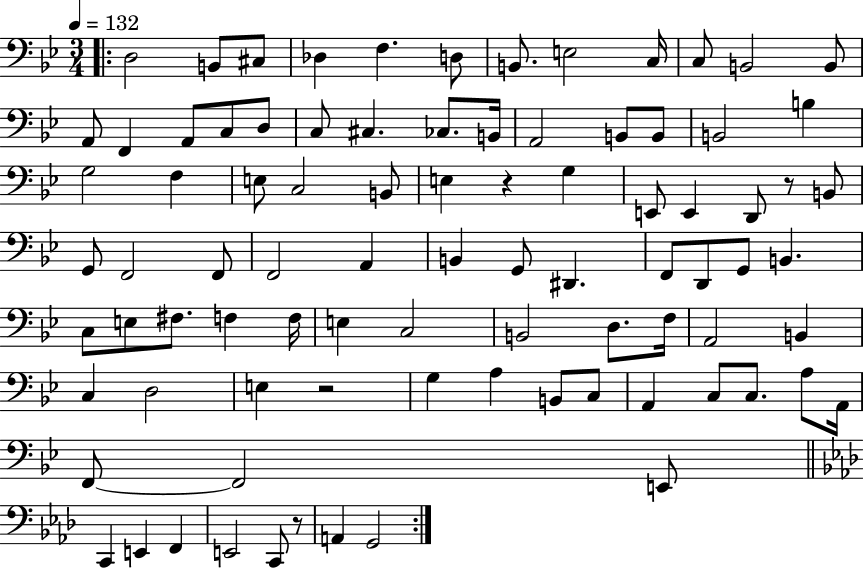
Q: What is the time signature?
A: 3/4